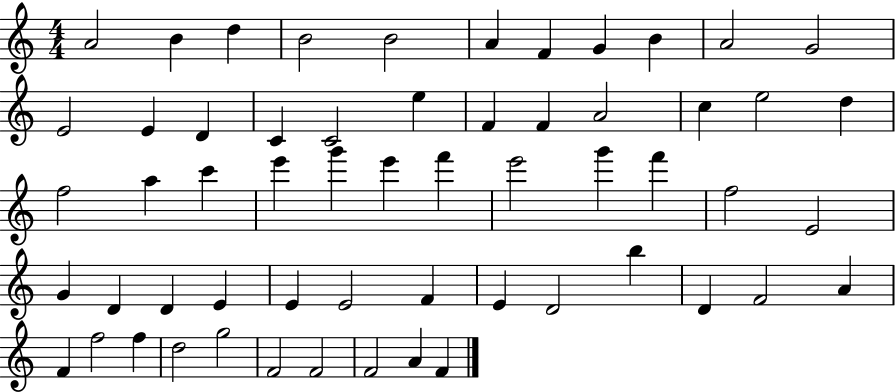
{
  \clef treble
  \numericTimeSignature
  \time 4/4
  \key c \major
  a'2 b'4 d''4 | b'2 b'2 | a'4 f'4 g'4 b'4 | a'2 g'2 | \break e'2 e'4 d'4 | c'4 c'2 e''4 | f'4 f'4 a'2 | c''4 e''2 d''4 | \break f''2 a''4 c'''4 | e'''4 g'''4 e'''4 f'''4 | e'''2 g'''4 f'''4 | f''2 e'2 | \break g'4 d'4 d'4 e'4 | e'4 e'2 f'4 | e'4 d'2 b''4 | d'4 f'2 a'4 | \break f'4 f''2 f''4 | d''2 g''2 | f'2 f'2 | f'2 a'4 f'4 | \break \bar "|."
}